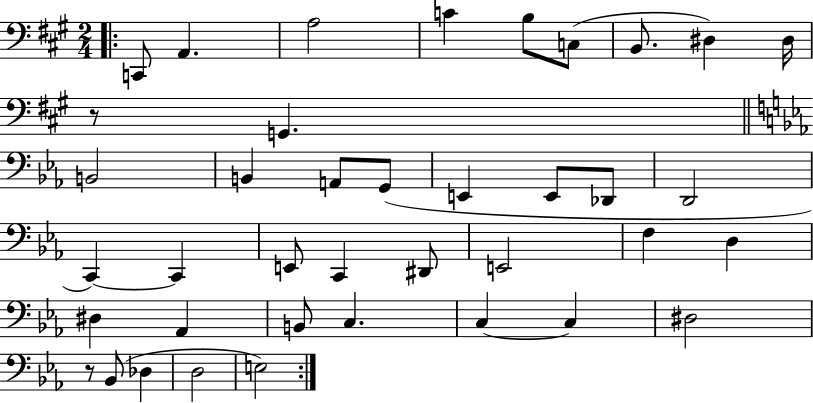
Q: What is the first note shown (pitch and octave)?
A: C2